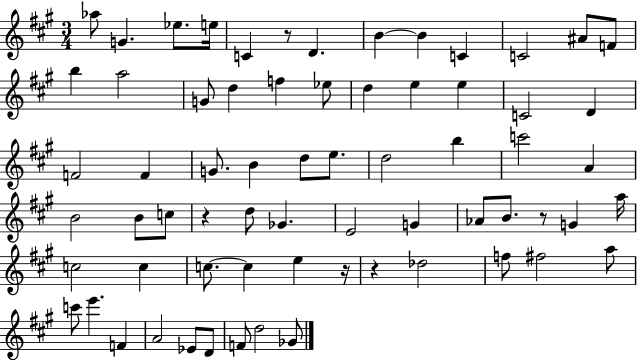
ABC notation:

X:1
T:
M:3/4
L:1/8
K:A
_a =G3 _e3/2 =e/2 | =C2 z D3 | B2- B2 =C2 | =C4 ^A =F |
b2 a4 | =G d2 =f2 _e | d2 e2 e2 | =C4 D2 |
=F4 =F2 | =G3/2 B2 d e3/2 | d4 b2 | =c'4 A2 |
B4 B =c | z2 d _G3 | E4 =G2 | _A B3/2 z =G2 =a/2 |
=c4 =c2 | =c3/2- =c2 e2 z/2 | z2 _d4 | =f ^f4 a |
=c' e'3 =F2 | A4 _E D | =F d4 _G |]